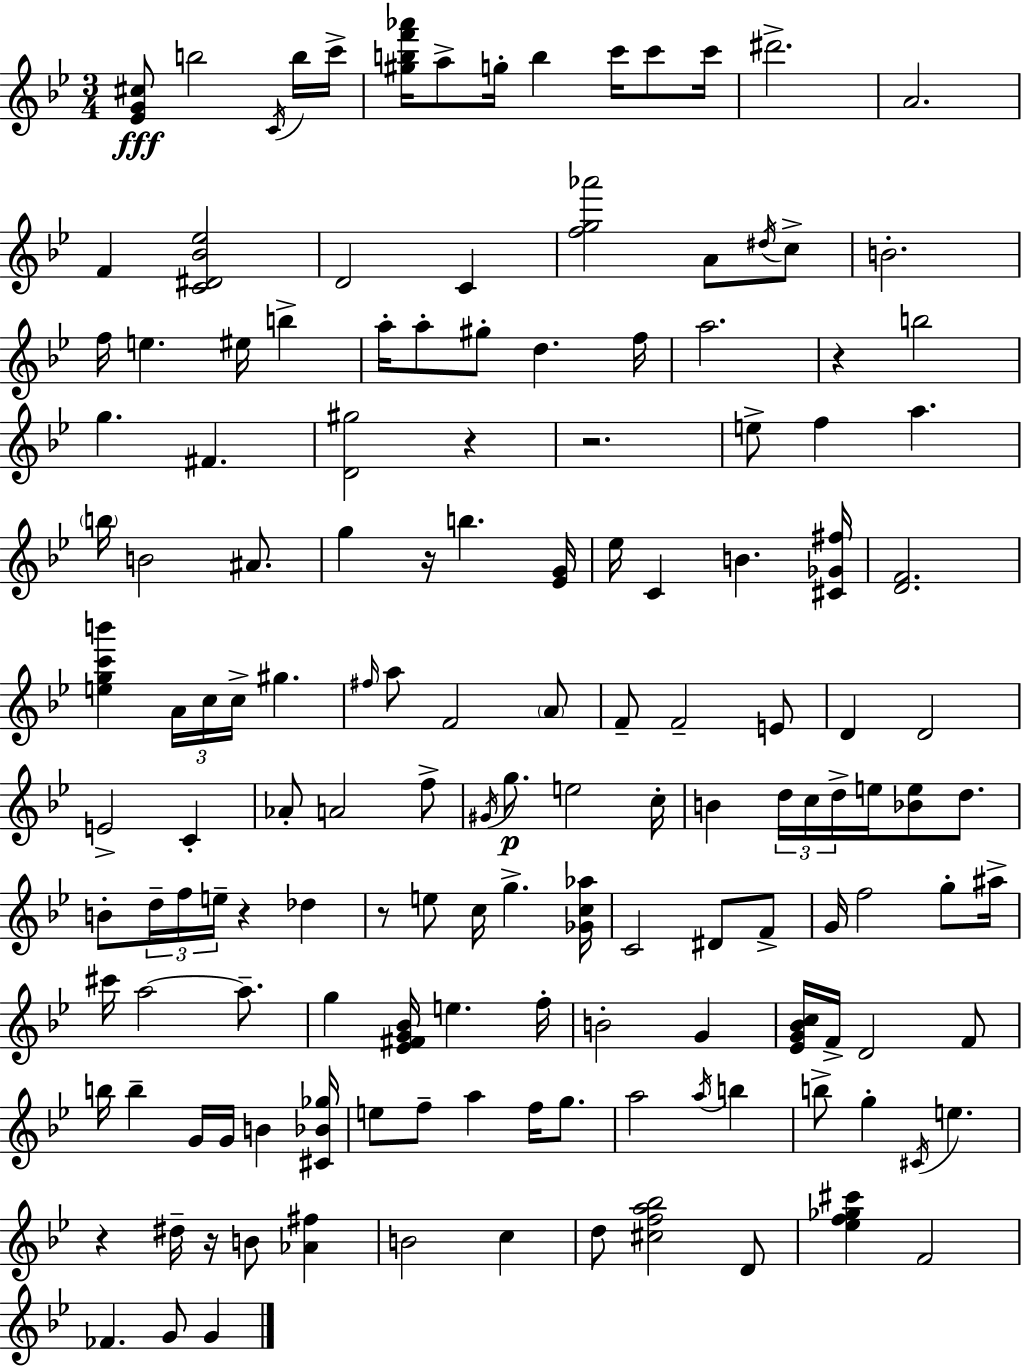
X:1
T:
M:3/4
L:1/8
K:Bb
!fff![EG^c] =b4 {/=C/2} =b/2 !accent!=c'/2 | [^g=bf'_a']/2 !accent!=a .=g/2 =b2 c'/2 c' c'/2 | !accent!^d'6 | A6 |
F2 [C^DBe]4 | D4 C2 | [fg_a']4 =A {/^d/2} !accent!c | .=B6 |
f/2 =e3 ^e/2 !accent!=b2 | .a/2 .a .^g d3 f/2 | a6 | z2 =b4 |
g3 ^F3 | [D^g]4 z2 | z6 | !accent!=e f2 a3 |
=b/2 =B4 ^A3/2 | g2 z/2 =b3 [EG]/2 | e/2 C2 =B3 [^C_G^f]/2 | [DF]6 |
[=egc'=b']2 (3A/2 c/2 !accent!c/2 ^g3 | {^f/2} a =F4 A | !tenuto!F !tenuto!F4 =E | D2 D4 |
!accent!=E4 .C2 | ._A =A4 !accent!f | {/^G/2} !p!=g3/2 =e4 .c/2 | =B2 (3d/2 c/2 !accent!d/2 =e/2 [_B=e] d3/2 |
.=B (3!tenuto!d/2 f/2 !tenuto!=e/2 z2 _d2 | z =e c/2 !accent!g3 [_Gc_a]/2 | C4 ^D !accent!F | G/2 f4 .g !accent!^a/2 |
^c'/2 a4- !tenuto!a3/2 | g2 [E^FGB]/2 =e3 .=f/2 | .=B4 G2 | [EGBc]/2 !accent!F/2 D4 F |
=b/2 !tenuto!=b2 G/2 G/2 =B2 [^C_B_g]/2 | =e !tenuto!f a2 f/2 g3/2 | a4 {/a/2} =b2 | !accent!=b .g2 {/^C/2} =e3 |
z2 !tenuto!^d/2 z/2 =B [_A^f]2 | =B4 c2 | d [^cfab]4 D | [ef_g^c']2 F4 |
_F3 G G2 |]